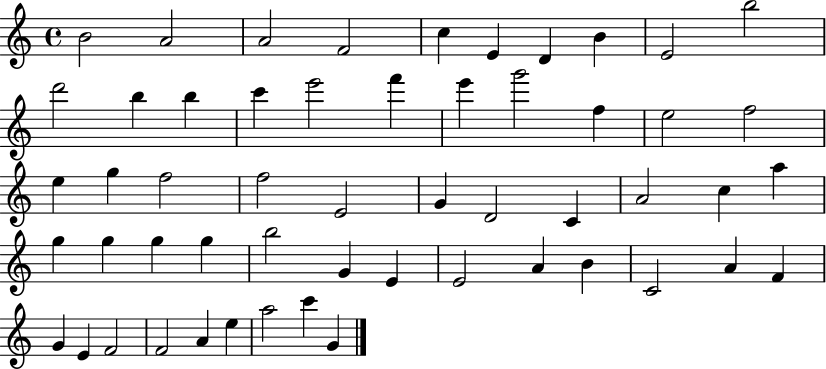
X:1
T:
M:C
L:1/8
K:C
B4 A4 | A4 F4 | c2 E2 D2 B2 | E4 b4 |
d'4 b2 b2 | c'2 e'4 f'2 | e'2 g'4 f2 | e4 f4 |
e2 g2 f4 | f4 E4 | G2 D4 C2 | A4 c2 a2 |
g2 g2 g2 g2 | b4 G2 E2 | E4 A2 B2 | C4 A2 F2 |
G2 E2 F4 | F4 A2 e2 | a4 c'2 G2 |]